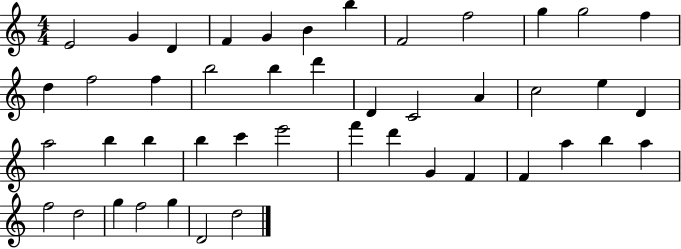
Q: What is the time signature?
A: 4/4